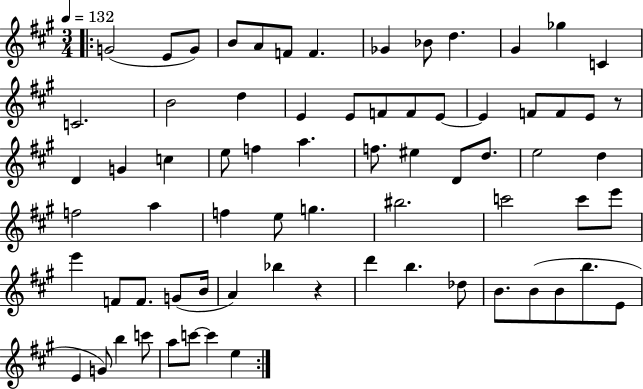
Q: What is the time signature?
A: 3/4